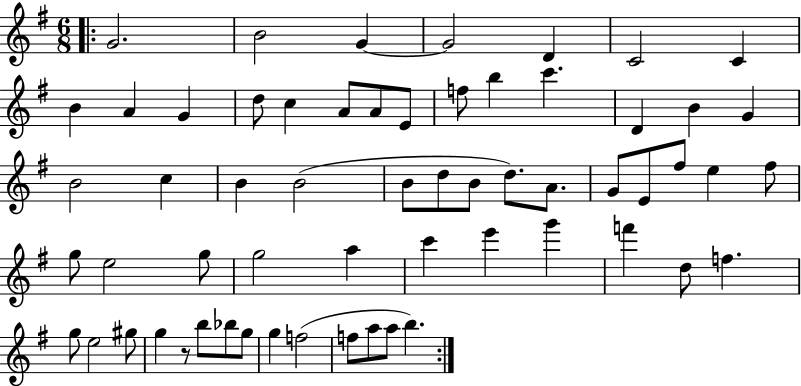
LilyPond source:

{
  \clef treble
  \numericTimeSignature
  \time 6/8
  \key g \major
  \repeat volta 2 { \bar ".|:" g'2. | b'2 g'4~ | g'2 d'4 | c'2 c'4 | \break b'4 a'4 g'4 | d''8 c''4 a'8 a'8 e'8 | f''8 b''4 c'''4. | d'4 b'4 g'4 | \break b'2 c''4 | b'4 b'2( | b'8 d''8 b'8 d''8.) a'8. | g'8 e'8 fis''8 e''4 fis''8 | \break g''8 e''2 g''8 | g''2 a''4 | c'''4 e'''4 g'''4 | f'''4 d''8 f''4. | \break g''8 e''2 gis''8 | g''4 r8 b''8 bes''8 g''8 | g''4 f''2( | f''8 a''8 a''8 b''4.) | \break }
}